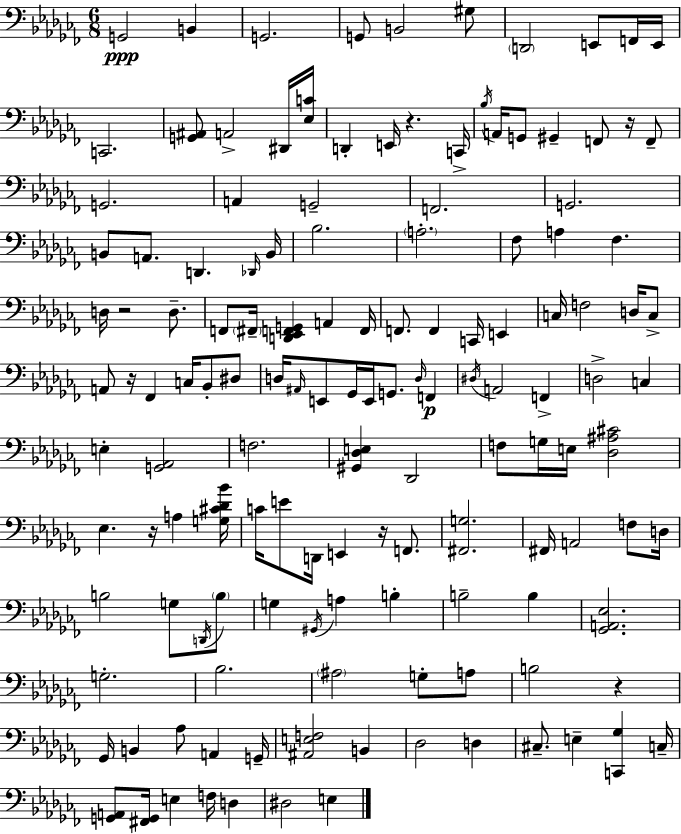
{
  \clef bass
  \numericTimeSignature
  \time 6/8
  \key aes \minor
  g,2\ppp b,4 | g,2. | g,8 b,2 gis8 | \parenthesize d,2 e,8 f,16 e,16 | \break c,2. | <g, ais,>8 a,2-> dis,16 <ees c'>16 | d,4-. e,16 r4. c,16-> | \acciaccatura { bes16 } a,16 g,8 gis,4-- f,8 r16 f,8-- | \break g,2. | a,4 g,2-- | f,2. | g,2. | \break b,8 a,8. d,4. \grace { des,16 } b,16 | bes2. | \parenthesize a2.-. | fes8 a4 fes4. | \break d16 r2 d8.-- | f,8 \parenthesize fis,16-- <d, ees, f, g,>4 a,4 f,16 | f,8. f,4 c,16 e,4 | c16 f2 d16 c8-> | \break a,8 r16 fes,4 c16 bes,8-. dis8 | d16 \grace { ais,16 } e,8 ges,16 e,16 g,8. \grace { d16 }\p f,4 | \acciaccatura { dis16 } a,2 f,4-> | d2-> c4 | \break e4-. <g, aes,>2 | f2. | <gis, des e>4 des,2 | f8 g16 e16 <des ais cis'>2 | \break ees4. r16 a4 <g cis' des' bes'>16 | c'16 e'8 d,16 e,4 r16 f,8. | <fis, g>2. | fis,16 a,2 f8 d16 | \break b2 g8 \acciaccatura { d,16 } \parenthesize b8 | g4 \acciaccatura { gis,16 } a4 b4-. | b2-- b4 | <ges, a, ees>2. | \break g2.-. | bes2. | \parenthesize ais2 g8-. a8 | b2 r4 | \break ges,16 b,4 aes8 a,4 g,16-- | <ais, e f>2 b,4 | des2 d4 | cis8.-- e4-- <c, ges>4 c16-- | \break <g, a,>8 <fis, g,>16 e4 f16 d4 | dis2 e4 | \bar "|."
}